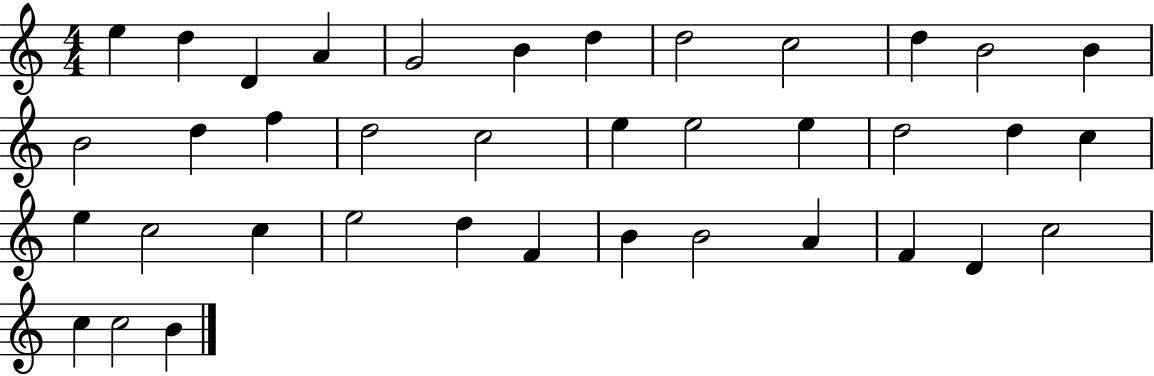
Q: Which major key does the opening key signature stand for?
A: C major